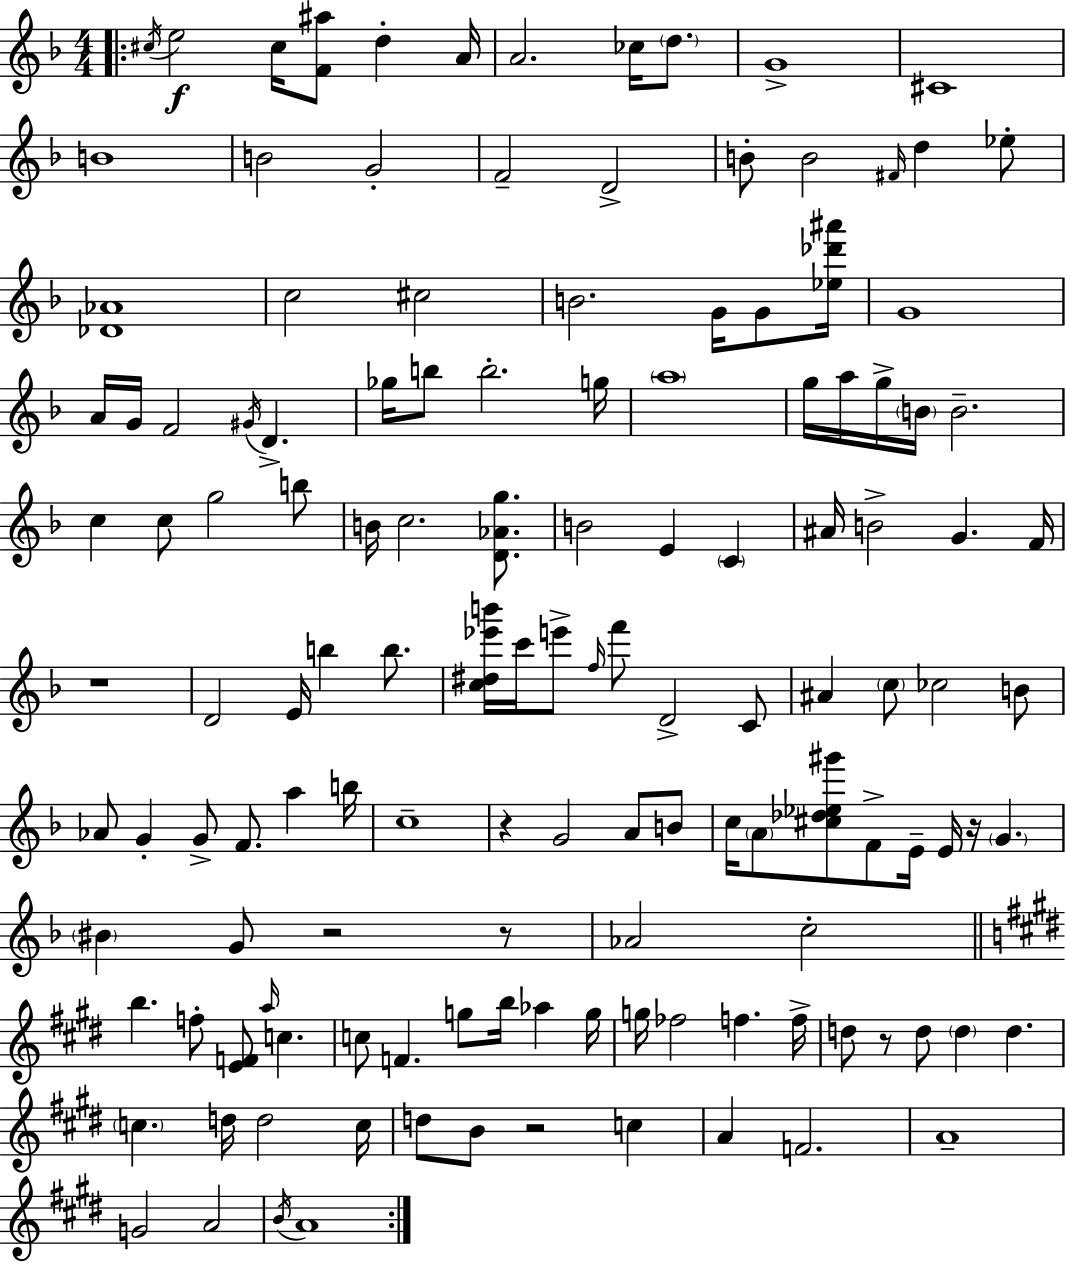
{C#5/s} E5/h C#5/s [F4,A#5]/e D5/q A4/s A4/h. Cb5/s D5/e. G4/w C#4/w B4/w B4/h G4/h F4/h D4/h B4/e B4/h {F#4/s} D5/q Eb5/e [Db4,Ab4]/w C5/h C#5/h B4/h. G4/s G4/e [Eb5,Db6,A#6]/s G4/w A4/s G4/s F4/h {G#4/s} D4/q. Gb5/s B5/e B5/h. G5/s A5/w G5/s A5/s G5/s B4/s B4/h. C5/q C5/e G5/h B5/e B4/s C5/h. [D4,Ab4,G5]/e. B4/h E4/q C4/q A#4/s B4/h G4/q. F4/s R/w D4/h E4/s B5/q B5/e. [C5,D#5,Eb6,B6]/s C6/s E6/e {F5/s} F6/e D4/h C4/e A#4/q C5/e Cb5/h B4/e Ab4/e G4/q G4/e F4/e. A5/q B5/s C5/w R/q G4/h A4/e B4/e C5/s A4/e [C#5,Db5,Eb5,G#6]/e F4/e E4/s E4/s R/s G4/q. B#4/q G4/e R/h R/e Ab4/h C5/h B5/q. F5/e [E4,F4]/e {A5/s} C5/q. C5/e F4/q. G5/e B5/s Ab5/q G5/s G5/s Fb5/h F5/q. F5/s D5/e R/e D5/e D5/q D5/q. C5/q. D5/s D5/h C5/s D5/e B4/e R/h C5/q A4/q F4/h. A4/w G4/h A4/h {B4/s} A4/w